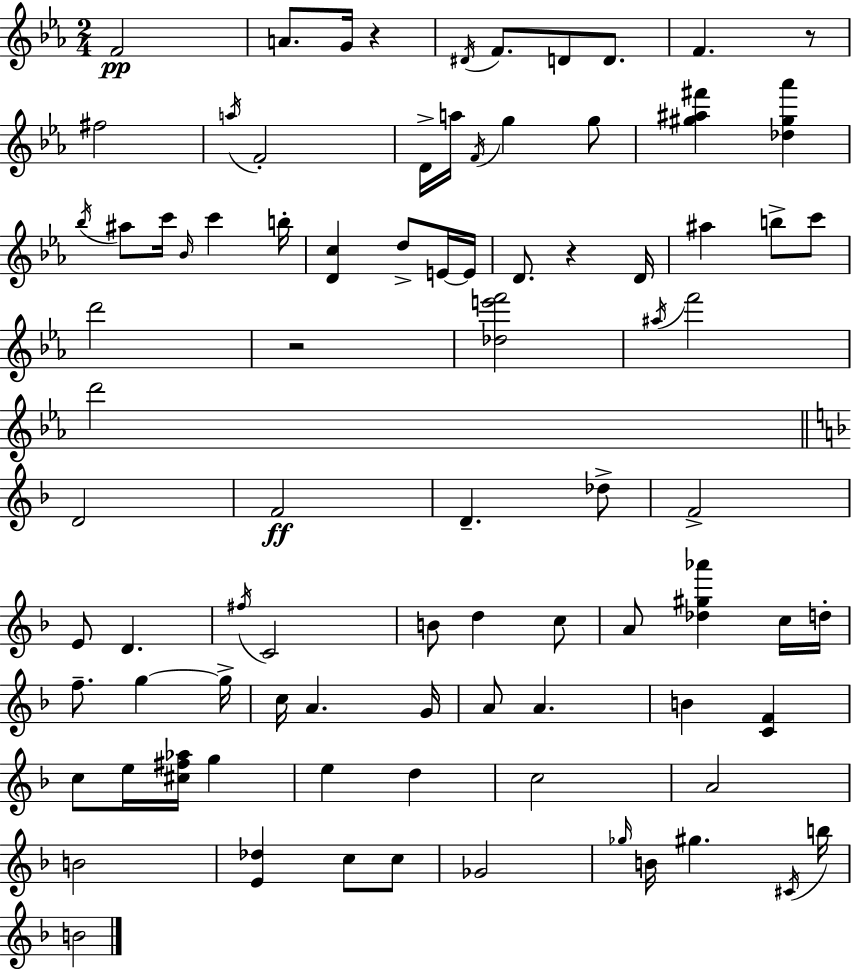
X:1
T:
M:2/4
L:1/8
K:Eb
!pp!F4 | =A3/2 G/2 z2 | {/^D/2} F3/2 =D =D3/2 | F3 z |
^f4 | {/=a/2} .F4 | !accent!D/2 =a/2 {/F/2} g2 g | [^g^a^f']2 [_d^g_a']2 |
{/b/2} ^a c'/2 {B/2} c'2 .=b/2 | [Dc]2 !accent!d =E/2- =E/2 | D3/2 z2 D/2 | ^a2 !accent!=b c' |
d'4 | z4 | [_d=e'f']4 | {/^a/2} f'4 |
d'4 ||
K:F
D4 | !ff!F4 | !tenuto!D3 !accent!_d | !accent!F4 |
E D3 | {/^f/2} C4 | =B d2 c | A [_d^g_a']2 c/2 .=d/2 |
!tenuto!f3/2 g2- !accent!g/2 | c/2 A3 G/2 | A A3 | =B2 [CF]2 |
c e/2 [^c^f_a]/2 g2 | e2 d2 | c4 | A4 |
=B4 | [E_d]2 c c | _G4 | {_g/2} =B/2 ^g3 {/^C/2} =b/2 |
=B4 |]